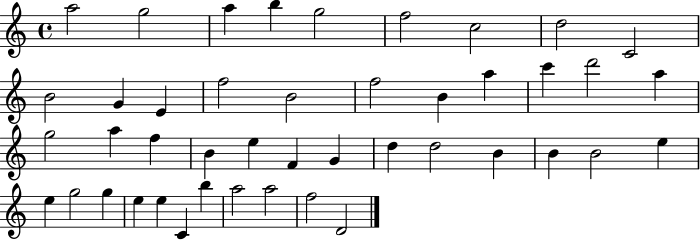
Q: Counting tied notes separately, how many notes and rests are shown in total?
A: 44